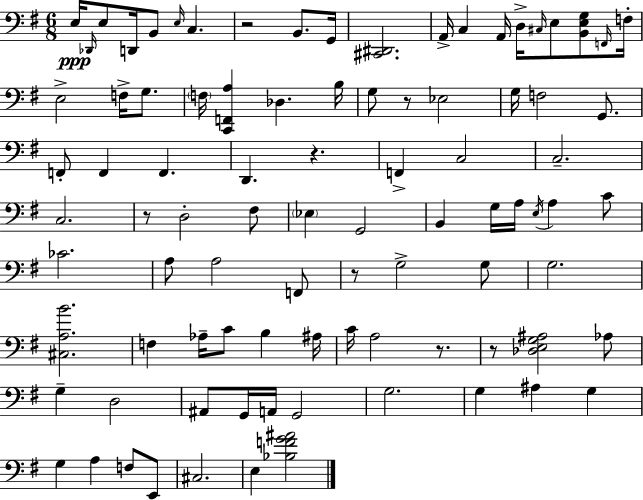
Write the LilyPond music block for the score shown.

{
  \clef bass
  \numericTimeSignature
  \time 6/8
  \key e \minor
  e16\ppp \grace { des,16 } e8 d,16 b,8 \grace { e16 } c4. | r2 b,8. g,16 | <cis, dis,>2. | a,16-> c4 a,16 d16-> \grace { cis16 } e8 <b, e g>8 \grace { f,16 } f16-. | \break e2-> f16-> g8. | \parenthesize f16 <c, f, a>4 des4. b16 | g8 r8 ees2 | g16 f2 g,8. | \break f,8-. f,4 f,4. | d,4. r4. | f,4-> c2 | c2.-- | \break c2. | r8 d2-. fis8 | \parenthesize ees4 g,2 | b,4 g16 a16 \acciaccatura { e16 } a4 c'8 | \break ces'2. | a8 a2 f,8 | r8 g2-> g8 | g2. | \break <cis a b'>2. | f4 aes16-- c'8 b4 ais16 | c'16 a2 r8. | r8 <des e g ais>2 aes8 | \break g4-- d2 | ais,8 g,16 a,16 g,2 | g2. | g4 ais4 g4 | \break g4 a4 f8 e,8 | cis2. | e4 <bes f' g' ais'>2 | \bar "|."
}